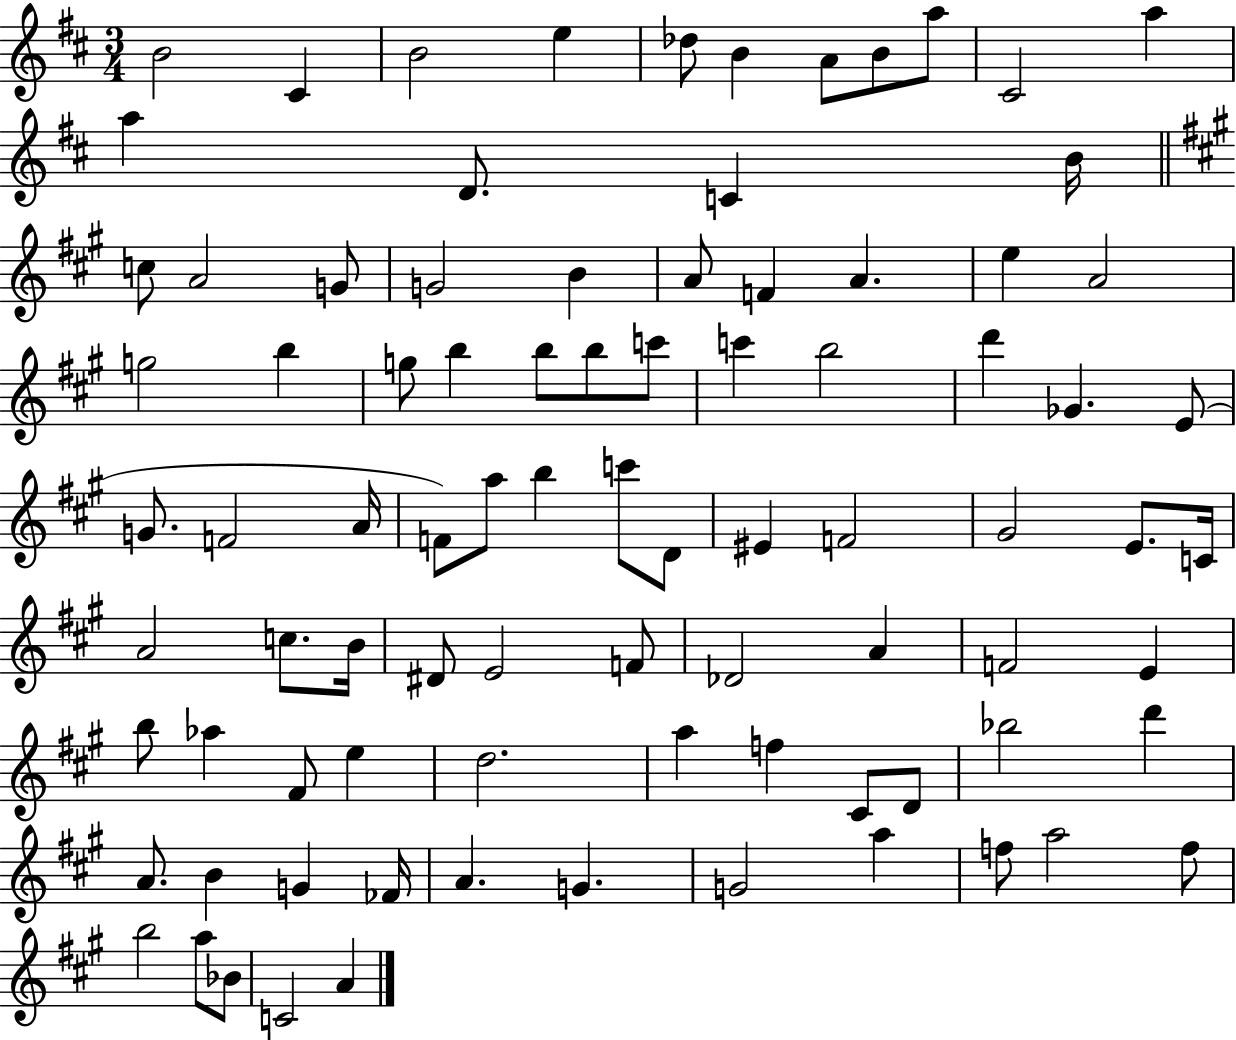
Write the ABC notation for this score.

X:1
T:
M:3/4
L:1/8
K:D
B4 C2 | B4 e2 | _d B2 A B a | C4 a2 |
a2 D3/2 =C2 B/2 ||
K:A
=c A4 =G | =G4 B2 | A =F2 A3 | e2 A4 |
=g4 b2 | =g b2 b b =c' | =c'2 b4 | d'2 _G3 (E |
=G3/2 =F4 A/2 | =F) a b2 =c' D | ^E2 =F4 | G4 E3/2 =C/2 |
A4 =c3/2 B/2 | ^D E4 =F | _D4 A2 | =F4 E2 |
b _a2 F e2 | d6 | a2 =f2 C D | _b4 d'2 |
A3/2 B2 =G2 _F/2 | A3 =G3 | =G4 a2 | =f a4 =f |
b4 a _B | =C4 A2 |]